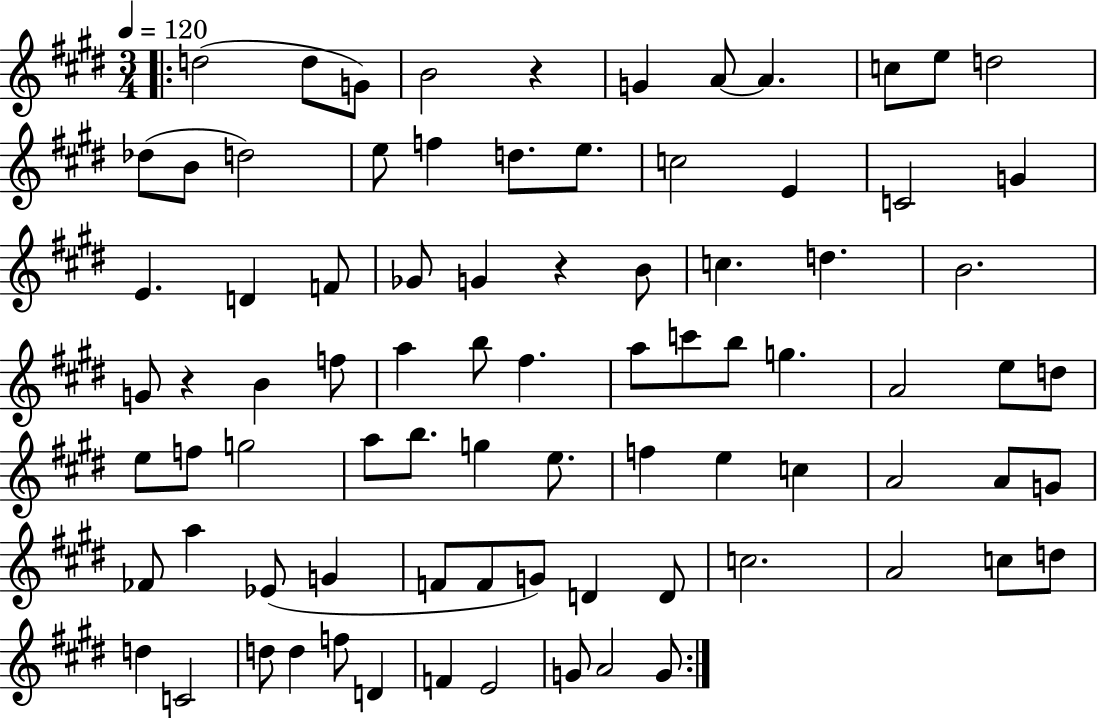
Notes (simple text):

D5/h D5/e G4/e B4/h R/q G4/q A4/e A4/q. C5/e E5/e D5/h Db5/e B4/e D5/h E5/e F5/q D5/e. E5/e. C5/h E4/q C4/h G4/q E4/q. D4/q F4/e Gb4/e G4/q R/q B4/e C5/q. D5/q. B4/h. G4/e R/q B4/q F5/e A5/q B5/e F#5/q. A5/e C6/e B5/e G5/q. A4/h E5/e D5/e E5/e F5/e G5/h A5/e B5/e. G5/q E5/e. F5/q E5/q C5/q A4/h A4/e G4/e Fb4/e A5/q Eb4/e G4/q F4/e F4/e G4/e D4/q D4/e C5/h. A4/h C5/e D5/e D5/q C4/h D5/e D5/q F5/e D4/q F4/q E4/h G4/e A4/h G4/e